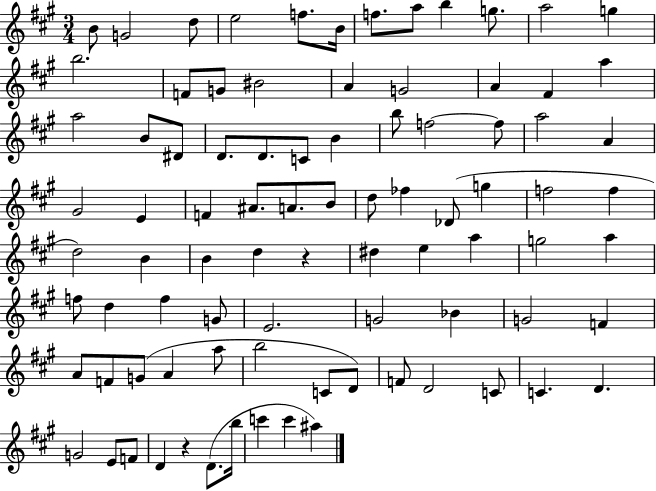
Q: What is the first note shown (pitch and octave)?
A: B4